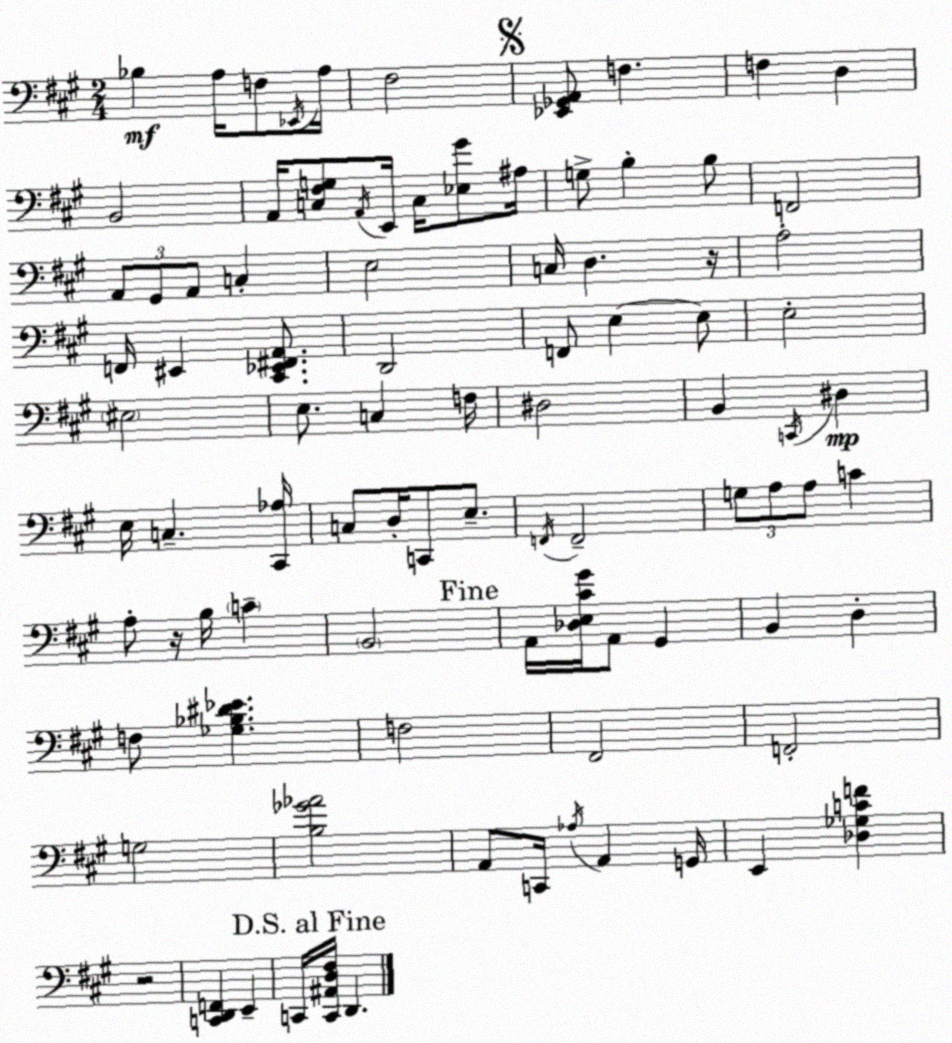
X:1
T:
M:2/4
L:1/8
K:A clef=bass
!mf!_B,2 A,/2 =F, {/_E,,/2} A,/2 | F,4 !segno!| [_E,,_G,,A,,] =F,3 | =F,2 D,2 |
B,,4 | A,,/2 [=C,F,=G,] {/A,,/2} E,,/2 =C,/2 [_E,^G] ^A,/2 | !accent!=G, .B,2 B, | =F,,4 |
(3A,, G,, A,, .=C,2 | E,4 | =C,/2 D,3 z/2 | .A,4 |
=F,,/2 ^E,,2 [C,,_E,,^F,,A,,]3/2 | D,,4 | =F,, E,2- E, | .E,4 |
^E,4 | E,3/2 =C,2 =F,/2 | ^D,4 | B,,2 {/=C,,/2} !mp!^D,2 |
E,/2 !tenuto!=C,3 [^C,,_A,]/2 | =C, .D,/2 =C,, !tenuto!E,3/2 | {/=F,,/2} !tenuto!=F,,4 | (3=G, A, A, =C2 |
.A, z/2 B,/2 !tenuto!=C2 | B,,4 "^Fine"| A,,/2 [_D,E,CG]/2 A,, G,,2 | B,,2 .D,2 |
=F, [_G,_B,^D_E]3 | =F,4 | F,,4 | .=F,,4 |
=G,4 | [B,_G_A]4 | A,, =C,,/2 {/_A,/2} =A,,2 =G,,/2 | E,,2 [_D,_G,=C=F]2 |
z4 | [=C,,D,,=F,,]2 !tenuto!E,,2 | =C,,/2 [=C,,^A,,D,F,]/2 D,,3 "^D.S. al Fine"|]